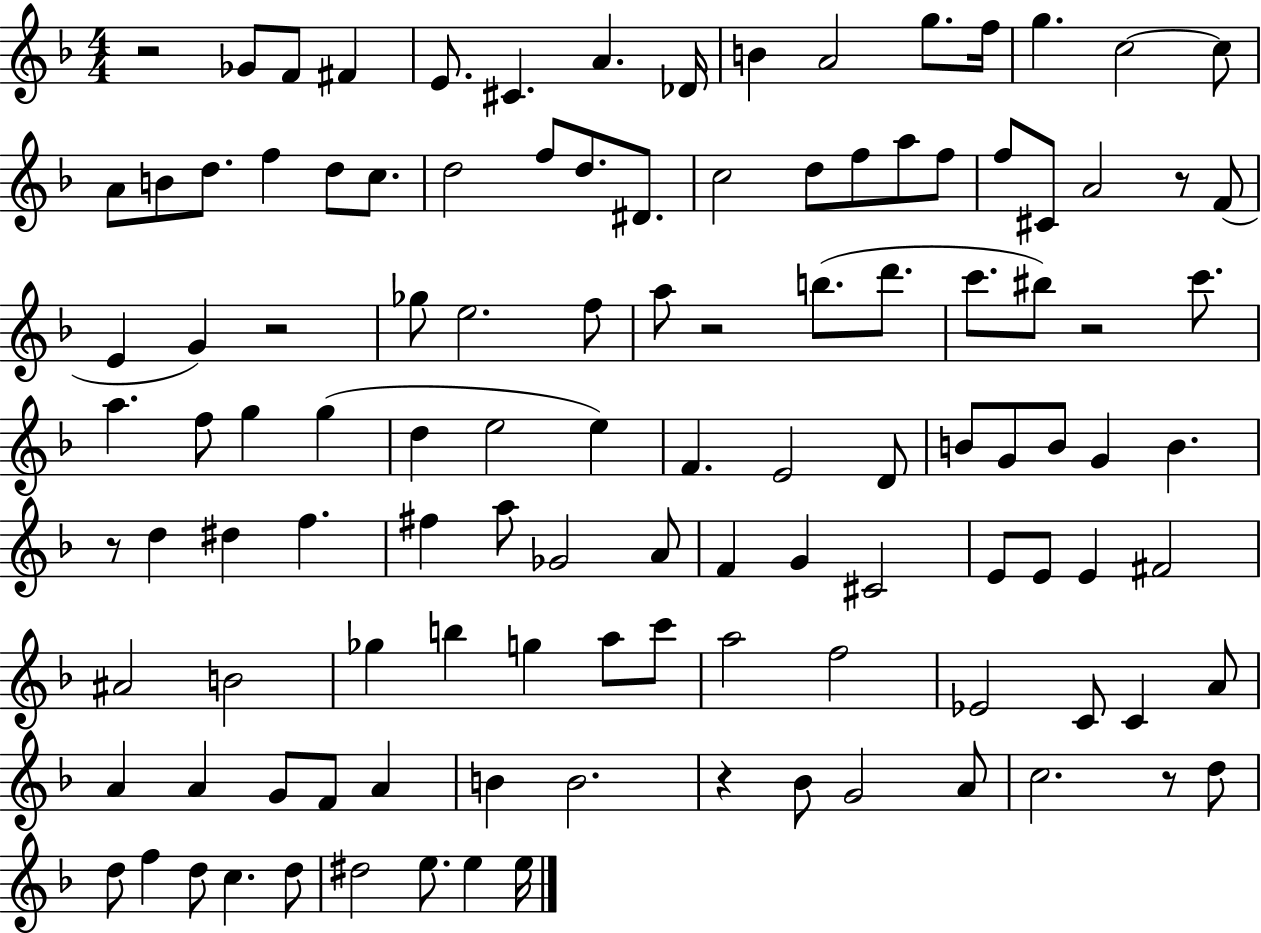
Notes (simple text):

R/h Gb4/e F4/e F#4/q E4/e. C#4/q. A4/q. Db4/s B4/q A4/h G5/e. F5/s G5/q. C5/h C5/e A4/e B4/e D5/e. F5/q D5/e C5/e. D5/h F5/e D5/e. D#4/e. C5/h D5/e F5/e A5/e F5/e F5/e C#4/e A4/h R/e F4/e E4/q G4/q R/h Gb5/e E5/h. F5/e A5/e R/h B5/e. D6/e. C6/e. B#5/e R/h C6/e. A5/q. F5/e G5/q G5/q D5/q E5/h E5/q F4/q. E4/h D4/e B4/e G4/e B4/e G4/q B4/q. R/e D5/q D#5/q F5/q. F#5/q A5/e Gb4/h A4/e F4/q G4/q C#4/h E4/e E4/e E4/q F#4/h A#4/h B4/h Gb5/q B5/q G5/q A5/e C6/e A5/h F5/h Eb4/h C4/e C4/q A4/e A4/q A4/q G4/e F4/e A4/q B4/q B4/h. R/q Bb4/e G4/h A4/e C5/h. R/e D5/e D5/e F5/q D5/e C5/q. D5/e D#5/h E5/e. E5/q E5/s